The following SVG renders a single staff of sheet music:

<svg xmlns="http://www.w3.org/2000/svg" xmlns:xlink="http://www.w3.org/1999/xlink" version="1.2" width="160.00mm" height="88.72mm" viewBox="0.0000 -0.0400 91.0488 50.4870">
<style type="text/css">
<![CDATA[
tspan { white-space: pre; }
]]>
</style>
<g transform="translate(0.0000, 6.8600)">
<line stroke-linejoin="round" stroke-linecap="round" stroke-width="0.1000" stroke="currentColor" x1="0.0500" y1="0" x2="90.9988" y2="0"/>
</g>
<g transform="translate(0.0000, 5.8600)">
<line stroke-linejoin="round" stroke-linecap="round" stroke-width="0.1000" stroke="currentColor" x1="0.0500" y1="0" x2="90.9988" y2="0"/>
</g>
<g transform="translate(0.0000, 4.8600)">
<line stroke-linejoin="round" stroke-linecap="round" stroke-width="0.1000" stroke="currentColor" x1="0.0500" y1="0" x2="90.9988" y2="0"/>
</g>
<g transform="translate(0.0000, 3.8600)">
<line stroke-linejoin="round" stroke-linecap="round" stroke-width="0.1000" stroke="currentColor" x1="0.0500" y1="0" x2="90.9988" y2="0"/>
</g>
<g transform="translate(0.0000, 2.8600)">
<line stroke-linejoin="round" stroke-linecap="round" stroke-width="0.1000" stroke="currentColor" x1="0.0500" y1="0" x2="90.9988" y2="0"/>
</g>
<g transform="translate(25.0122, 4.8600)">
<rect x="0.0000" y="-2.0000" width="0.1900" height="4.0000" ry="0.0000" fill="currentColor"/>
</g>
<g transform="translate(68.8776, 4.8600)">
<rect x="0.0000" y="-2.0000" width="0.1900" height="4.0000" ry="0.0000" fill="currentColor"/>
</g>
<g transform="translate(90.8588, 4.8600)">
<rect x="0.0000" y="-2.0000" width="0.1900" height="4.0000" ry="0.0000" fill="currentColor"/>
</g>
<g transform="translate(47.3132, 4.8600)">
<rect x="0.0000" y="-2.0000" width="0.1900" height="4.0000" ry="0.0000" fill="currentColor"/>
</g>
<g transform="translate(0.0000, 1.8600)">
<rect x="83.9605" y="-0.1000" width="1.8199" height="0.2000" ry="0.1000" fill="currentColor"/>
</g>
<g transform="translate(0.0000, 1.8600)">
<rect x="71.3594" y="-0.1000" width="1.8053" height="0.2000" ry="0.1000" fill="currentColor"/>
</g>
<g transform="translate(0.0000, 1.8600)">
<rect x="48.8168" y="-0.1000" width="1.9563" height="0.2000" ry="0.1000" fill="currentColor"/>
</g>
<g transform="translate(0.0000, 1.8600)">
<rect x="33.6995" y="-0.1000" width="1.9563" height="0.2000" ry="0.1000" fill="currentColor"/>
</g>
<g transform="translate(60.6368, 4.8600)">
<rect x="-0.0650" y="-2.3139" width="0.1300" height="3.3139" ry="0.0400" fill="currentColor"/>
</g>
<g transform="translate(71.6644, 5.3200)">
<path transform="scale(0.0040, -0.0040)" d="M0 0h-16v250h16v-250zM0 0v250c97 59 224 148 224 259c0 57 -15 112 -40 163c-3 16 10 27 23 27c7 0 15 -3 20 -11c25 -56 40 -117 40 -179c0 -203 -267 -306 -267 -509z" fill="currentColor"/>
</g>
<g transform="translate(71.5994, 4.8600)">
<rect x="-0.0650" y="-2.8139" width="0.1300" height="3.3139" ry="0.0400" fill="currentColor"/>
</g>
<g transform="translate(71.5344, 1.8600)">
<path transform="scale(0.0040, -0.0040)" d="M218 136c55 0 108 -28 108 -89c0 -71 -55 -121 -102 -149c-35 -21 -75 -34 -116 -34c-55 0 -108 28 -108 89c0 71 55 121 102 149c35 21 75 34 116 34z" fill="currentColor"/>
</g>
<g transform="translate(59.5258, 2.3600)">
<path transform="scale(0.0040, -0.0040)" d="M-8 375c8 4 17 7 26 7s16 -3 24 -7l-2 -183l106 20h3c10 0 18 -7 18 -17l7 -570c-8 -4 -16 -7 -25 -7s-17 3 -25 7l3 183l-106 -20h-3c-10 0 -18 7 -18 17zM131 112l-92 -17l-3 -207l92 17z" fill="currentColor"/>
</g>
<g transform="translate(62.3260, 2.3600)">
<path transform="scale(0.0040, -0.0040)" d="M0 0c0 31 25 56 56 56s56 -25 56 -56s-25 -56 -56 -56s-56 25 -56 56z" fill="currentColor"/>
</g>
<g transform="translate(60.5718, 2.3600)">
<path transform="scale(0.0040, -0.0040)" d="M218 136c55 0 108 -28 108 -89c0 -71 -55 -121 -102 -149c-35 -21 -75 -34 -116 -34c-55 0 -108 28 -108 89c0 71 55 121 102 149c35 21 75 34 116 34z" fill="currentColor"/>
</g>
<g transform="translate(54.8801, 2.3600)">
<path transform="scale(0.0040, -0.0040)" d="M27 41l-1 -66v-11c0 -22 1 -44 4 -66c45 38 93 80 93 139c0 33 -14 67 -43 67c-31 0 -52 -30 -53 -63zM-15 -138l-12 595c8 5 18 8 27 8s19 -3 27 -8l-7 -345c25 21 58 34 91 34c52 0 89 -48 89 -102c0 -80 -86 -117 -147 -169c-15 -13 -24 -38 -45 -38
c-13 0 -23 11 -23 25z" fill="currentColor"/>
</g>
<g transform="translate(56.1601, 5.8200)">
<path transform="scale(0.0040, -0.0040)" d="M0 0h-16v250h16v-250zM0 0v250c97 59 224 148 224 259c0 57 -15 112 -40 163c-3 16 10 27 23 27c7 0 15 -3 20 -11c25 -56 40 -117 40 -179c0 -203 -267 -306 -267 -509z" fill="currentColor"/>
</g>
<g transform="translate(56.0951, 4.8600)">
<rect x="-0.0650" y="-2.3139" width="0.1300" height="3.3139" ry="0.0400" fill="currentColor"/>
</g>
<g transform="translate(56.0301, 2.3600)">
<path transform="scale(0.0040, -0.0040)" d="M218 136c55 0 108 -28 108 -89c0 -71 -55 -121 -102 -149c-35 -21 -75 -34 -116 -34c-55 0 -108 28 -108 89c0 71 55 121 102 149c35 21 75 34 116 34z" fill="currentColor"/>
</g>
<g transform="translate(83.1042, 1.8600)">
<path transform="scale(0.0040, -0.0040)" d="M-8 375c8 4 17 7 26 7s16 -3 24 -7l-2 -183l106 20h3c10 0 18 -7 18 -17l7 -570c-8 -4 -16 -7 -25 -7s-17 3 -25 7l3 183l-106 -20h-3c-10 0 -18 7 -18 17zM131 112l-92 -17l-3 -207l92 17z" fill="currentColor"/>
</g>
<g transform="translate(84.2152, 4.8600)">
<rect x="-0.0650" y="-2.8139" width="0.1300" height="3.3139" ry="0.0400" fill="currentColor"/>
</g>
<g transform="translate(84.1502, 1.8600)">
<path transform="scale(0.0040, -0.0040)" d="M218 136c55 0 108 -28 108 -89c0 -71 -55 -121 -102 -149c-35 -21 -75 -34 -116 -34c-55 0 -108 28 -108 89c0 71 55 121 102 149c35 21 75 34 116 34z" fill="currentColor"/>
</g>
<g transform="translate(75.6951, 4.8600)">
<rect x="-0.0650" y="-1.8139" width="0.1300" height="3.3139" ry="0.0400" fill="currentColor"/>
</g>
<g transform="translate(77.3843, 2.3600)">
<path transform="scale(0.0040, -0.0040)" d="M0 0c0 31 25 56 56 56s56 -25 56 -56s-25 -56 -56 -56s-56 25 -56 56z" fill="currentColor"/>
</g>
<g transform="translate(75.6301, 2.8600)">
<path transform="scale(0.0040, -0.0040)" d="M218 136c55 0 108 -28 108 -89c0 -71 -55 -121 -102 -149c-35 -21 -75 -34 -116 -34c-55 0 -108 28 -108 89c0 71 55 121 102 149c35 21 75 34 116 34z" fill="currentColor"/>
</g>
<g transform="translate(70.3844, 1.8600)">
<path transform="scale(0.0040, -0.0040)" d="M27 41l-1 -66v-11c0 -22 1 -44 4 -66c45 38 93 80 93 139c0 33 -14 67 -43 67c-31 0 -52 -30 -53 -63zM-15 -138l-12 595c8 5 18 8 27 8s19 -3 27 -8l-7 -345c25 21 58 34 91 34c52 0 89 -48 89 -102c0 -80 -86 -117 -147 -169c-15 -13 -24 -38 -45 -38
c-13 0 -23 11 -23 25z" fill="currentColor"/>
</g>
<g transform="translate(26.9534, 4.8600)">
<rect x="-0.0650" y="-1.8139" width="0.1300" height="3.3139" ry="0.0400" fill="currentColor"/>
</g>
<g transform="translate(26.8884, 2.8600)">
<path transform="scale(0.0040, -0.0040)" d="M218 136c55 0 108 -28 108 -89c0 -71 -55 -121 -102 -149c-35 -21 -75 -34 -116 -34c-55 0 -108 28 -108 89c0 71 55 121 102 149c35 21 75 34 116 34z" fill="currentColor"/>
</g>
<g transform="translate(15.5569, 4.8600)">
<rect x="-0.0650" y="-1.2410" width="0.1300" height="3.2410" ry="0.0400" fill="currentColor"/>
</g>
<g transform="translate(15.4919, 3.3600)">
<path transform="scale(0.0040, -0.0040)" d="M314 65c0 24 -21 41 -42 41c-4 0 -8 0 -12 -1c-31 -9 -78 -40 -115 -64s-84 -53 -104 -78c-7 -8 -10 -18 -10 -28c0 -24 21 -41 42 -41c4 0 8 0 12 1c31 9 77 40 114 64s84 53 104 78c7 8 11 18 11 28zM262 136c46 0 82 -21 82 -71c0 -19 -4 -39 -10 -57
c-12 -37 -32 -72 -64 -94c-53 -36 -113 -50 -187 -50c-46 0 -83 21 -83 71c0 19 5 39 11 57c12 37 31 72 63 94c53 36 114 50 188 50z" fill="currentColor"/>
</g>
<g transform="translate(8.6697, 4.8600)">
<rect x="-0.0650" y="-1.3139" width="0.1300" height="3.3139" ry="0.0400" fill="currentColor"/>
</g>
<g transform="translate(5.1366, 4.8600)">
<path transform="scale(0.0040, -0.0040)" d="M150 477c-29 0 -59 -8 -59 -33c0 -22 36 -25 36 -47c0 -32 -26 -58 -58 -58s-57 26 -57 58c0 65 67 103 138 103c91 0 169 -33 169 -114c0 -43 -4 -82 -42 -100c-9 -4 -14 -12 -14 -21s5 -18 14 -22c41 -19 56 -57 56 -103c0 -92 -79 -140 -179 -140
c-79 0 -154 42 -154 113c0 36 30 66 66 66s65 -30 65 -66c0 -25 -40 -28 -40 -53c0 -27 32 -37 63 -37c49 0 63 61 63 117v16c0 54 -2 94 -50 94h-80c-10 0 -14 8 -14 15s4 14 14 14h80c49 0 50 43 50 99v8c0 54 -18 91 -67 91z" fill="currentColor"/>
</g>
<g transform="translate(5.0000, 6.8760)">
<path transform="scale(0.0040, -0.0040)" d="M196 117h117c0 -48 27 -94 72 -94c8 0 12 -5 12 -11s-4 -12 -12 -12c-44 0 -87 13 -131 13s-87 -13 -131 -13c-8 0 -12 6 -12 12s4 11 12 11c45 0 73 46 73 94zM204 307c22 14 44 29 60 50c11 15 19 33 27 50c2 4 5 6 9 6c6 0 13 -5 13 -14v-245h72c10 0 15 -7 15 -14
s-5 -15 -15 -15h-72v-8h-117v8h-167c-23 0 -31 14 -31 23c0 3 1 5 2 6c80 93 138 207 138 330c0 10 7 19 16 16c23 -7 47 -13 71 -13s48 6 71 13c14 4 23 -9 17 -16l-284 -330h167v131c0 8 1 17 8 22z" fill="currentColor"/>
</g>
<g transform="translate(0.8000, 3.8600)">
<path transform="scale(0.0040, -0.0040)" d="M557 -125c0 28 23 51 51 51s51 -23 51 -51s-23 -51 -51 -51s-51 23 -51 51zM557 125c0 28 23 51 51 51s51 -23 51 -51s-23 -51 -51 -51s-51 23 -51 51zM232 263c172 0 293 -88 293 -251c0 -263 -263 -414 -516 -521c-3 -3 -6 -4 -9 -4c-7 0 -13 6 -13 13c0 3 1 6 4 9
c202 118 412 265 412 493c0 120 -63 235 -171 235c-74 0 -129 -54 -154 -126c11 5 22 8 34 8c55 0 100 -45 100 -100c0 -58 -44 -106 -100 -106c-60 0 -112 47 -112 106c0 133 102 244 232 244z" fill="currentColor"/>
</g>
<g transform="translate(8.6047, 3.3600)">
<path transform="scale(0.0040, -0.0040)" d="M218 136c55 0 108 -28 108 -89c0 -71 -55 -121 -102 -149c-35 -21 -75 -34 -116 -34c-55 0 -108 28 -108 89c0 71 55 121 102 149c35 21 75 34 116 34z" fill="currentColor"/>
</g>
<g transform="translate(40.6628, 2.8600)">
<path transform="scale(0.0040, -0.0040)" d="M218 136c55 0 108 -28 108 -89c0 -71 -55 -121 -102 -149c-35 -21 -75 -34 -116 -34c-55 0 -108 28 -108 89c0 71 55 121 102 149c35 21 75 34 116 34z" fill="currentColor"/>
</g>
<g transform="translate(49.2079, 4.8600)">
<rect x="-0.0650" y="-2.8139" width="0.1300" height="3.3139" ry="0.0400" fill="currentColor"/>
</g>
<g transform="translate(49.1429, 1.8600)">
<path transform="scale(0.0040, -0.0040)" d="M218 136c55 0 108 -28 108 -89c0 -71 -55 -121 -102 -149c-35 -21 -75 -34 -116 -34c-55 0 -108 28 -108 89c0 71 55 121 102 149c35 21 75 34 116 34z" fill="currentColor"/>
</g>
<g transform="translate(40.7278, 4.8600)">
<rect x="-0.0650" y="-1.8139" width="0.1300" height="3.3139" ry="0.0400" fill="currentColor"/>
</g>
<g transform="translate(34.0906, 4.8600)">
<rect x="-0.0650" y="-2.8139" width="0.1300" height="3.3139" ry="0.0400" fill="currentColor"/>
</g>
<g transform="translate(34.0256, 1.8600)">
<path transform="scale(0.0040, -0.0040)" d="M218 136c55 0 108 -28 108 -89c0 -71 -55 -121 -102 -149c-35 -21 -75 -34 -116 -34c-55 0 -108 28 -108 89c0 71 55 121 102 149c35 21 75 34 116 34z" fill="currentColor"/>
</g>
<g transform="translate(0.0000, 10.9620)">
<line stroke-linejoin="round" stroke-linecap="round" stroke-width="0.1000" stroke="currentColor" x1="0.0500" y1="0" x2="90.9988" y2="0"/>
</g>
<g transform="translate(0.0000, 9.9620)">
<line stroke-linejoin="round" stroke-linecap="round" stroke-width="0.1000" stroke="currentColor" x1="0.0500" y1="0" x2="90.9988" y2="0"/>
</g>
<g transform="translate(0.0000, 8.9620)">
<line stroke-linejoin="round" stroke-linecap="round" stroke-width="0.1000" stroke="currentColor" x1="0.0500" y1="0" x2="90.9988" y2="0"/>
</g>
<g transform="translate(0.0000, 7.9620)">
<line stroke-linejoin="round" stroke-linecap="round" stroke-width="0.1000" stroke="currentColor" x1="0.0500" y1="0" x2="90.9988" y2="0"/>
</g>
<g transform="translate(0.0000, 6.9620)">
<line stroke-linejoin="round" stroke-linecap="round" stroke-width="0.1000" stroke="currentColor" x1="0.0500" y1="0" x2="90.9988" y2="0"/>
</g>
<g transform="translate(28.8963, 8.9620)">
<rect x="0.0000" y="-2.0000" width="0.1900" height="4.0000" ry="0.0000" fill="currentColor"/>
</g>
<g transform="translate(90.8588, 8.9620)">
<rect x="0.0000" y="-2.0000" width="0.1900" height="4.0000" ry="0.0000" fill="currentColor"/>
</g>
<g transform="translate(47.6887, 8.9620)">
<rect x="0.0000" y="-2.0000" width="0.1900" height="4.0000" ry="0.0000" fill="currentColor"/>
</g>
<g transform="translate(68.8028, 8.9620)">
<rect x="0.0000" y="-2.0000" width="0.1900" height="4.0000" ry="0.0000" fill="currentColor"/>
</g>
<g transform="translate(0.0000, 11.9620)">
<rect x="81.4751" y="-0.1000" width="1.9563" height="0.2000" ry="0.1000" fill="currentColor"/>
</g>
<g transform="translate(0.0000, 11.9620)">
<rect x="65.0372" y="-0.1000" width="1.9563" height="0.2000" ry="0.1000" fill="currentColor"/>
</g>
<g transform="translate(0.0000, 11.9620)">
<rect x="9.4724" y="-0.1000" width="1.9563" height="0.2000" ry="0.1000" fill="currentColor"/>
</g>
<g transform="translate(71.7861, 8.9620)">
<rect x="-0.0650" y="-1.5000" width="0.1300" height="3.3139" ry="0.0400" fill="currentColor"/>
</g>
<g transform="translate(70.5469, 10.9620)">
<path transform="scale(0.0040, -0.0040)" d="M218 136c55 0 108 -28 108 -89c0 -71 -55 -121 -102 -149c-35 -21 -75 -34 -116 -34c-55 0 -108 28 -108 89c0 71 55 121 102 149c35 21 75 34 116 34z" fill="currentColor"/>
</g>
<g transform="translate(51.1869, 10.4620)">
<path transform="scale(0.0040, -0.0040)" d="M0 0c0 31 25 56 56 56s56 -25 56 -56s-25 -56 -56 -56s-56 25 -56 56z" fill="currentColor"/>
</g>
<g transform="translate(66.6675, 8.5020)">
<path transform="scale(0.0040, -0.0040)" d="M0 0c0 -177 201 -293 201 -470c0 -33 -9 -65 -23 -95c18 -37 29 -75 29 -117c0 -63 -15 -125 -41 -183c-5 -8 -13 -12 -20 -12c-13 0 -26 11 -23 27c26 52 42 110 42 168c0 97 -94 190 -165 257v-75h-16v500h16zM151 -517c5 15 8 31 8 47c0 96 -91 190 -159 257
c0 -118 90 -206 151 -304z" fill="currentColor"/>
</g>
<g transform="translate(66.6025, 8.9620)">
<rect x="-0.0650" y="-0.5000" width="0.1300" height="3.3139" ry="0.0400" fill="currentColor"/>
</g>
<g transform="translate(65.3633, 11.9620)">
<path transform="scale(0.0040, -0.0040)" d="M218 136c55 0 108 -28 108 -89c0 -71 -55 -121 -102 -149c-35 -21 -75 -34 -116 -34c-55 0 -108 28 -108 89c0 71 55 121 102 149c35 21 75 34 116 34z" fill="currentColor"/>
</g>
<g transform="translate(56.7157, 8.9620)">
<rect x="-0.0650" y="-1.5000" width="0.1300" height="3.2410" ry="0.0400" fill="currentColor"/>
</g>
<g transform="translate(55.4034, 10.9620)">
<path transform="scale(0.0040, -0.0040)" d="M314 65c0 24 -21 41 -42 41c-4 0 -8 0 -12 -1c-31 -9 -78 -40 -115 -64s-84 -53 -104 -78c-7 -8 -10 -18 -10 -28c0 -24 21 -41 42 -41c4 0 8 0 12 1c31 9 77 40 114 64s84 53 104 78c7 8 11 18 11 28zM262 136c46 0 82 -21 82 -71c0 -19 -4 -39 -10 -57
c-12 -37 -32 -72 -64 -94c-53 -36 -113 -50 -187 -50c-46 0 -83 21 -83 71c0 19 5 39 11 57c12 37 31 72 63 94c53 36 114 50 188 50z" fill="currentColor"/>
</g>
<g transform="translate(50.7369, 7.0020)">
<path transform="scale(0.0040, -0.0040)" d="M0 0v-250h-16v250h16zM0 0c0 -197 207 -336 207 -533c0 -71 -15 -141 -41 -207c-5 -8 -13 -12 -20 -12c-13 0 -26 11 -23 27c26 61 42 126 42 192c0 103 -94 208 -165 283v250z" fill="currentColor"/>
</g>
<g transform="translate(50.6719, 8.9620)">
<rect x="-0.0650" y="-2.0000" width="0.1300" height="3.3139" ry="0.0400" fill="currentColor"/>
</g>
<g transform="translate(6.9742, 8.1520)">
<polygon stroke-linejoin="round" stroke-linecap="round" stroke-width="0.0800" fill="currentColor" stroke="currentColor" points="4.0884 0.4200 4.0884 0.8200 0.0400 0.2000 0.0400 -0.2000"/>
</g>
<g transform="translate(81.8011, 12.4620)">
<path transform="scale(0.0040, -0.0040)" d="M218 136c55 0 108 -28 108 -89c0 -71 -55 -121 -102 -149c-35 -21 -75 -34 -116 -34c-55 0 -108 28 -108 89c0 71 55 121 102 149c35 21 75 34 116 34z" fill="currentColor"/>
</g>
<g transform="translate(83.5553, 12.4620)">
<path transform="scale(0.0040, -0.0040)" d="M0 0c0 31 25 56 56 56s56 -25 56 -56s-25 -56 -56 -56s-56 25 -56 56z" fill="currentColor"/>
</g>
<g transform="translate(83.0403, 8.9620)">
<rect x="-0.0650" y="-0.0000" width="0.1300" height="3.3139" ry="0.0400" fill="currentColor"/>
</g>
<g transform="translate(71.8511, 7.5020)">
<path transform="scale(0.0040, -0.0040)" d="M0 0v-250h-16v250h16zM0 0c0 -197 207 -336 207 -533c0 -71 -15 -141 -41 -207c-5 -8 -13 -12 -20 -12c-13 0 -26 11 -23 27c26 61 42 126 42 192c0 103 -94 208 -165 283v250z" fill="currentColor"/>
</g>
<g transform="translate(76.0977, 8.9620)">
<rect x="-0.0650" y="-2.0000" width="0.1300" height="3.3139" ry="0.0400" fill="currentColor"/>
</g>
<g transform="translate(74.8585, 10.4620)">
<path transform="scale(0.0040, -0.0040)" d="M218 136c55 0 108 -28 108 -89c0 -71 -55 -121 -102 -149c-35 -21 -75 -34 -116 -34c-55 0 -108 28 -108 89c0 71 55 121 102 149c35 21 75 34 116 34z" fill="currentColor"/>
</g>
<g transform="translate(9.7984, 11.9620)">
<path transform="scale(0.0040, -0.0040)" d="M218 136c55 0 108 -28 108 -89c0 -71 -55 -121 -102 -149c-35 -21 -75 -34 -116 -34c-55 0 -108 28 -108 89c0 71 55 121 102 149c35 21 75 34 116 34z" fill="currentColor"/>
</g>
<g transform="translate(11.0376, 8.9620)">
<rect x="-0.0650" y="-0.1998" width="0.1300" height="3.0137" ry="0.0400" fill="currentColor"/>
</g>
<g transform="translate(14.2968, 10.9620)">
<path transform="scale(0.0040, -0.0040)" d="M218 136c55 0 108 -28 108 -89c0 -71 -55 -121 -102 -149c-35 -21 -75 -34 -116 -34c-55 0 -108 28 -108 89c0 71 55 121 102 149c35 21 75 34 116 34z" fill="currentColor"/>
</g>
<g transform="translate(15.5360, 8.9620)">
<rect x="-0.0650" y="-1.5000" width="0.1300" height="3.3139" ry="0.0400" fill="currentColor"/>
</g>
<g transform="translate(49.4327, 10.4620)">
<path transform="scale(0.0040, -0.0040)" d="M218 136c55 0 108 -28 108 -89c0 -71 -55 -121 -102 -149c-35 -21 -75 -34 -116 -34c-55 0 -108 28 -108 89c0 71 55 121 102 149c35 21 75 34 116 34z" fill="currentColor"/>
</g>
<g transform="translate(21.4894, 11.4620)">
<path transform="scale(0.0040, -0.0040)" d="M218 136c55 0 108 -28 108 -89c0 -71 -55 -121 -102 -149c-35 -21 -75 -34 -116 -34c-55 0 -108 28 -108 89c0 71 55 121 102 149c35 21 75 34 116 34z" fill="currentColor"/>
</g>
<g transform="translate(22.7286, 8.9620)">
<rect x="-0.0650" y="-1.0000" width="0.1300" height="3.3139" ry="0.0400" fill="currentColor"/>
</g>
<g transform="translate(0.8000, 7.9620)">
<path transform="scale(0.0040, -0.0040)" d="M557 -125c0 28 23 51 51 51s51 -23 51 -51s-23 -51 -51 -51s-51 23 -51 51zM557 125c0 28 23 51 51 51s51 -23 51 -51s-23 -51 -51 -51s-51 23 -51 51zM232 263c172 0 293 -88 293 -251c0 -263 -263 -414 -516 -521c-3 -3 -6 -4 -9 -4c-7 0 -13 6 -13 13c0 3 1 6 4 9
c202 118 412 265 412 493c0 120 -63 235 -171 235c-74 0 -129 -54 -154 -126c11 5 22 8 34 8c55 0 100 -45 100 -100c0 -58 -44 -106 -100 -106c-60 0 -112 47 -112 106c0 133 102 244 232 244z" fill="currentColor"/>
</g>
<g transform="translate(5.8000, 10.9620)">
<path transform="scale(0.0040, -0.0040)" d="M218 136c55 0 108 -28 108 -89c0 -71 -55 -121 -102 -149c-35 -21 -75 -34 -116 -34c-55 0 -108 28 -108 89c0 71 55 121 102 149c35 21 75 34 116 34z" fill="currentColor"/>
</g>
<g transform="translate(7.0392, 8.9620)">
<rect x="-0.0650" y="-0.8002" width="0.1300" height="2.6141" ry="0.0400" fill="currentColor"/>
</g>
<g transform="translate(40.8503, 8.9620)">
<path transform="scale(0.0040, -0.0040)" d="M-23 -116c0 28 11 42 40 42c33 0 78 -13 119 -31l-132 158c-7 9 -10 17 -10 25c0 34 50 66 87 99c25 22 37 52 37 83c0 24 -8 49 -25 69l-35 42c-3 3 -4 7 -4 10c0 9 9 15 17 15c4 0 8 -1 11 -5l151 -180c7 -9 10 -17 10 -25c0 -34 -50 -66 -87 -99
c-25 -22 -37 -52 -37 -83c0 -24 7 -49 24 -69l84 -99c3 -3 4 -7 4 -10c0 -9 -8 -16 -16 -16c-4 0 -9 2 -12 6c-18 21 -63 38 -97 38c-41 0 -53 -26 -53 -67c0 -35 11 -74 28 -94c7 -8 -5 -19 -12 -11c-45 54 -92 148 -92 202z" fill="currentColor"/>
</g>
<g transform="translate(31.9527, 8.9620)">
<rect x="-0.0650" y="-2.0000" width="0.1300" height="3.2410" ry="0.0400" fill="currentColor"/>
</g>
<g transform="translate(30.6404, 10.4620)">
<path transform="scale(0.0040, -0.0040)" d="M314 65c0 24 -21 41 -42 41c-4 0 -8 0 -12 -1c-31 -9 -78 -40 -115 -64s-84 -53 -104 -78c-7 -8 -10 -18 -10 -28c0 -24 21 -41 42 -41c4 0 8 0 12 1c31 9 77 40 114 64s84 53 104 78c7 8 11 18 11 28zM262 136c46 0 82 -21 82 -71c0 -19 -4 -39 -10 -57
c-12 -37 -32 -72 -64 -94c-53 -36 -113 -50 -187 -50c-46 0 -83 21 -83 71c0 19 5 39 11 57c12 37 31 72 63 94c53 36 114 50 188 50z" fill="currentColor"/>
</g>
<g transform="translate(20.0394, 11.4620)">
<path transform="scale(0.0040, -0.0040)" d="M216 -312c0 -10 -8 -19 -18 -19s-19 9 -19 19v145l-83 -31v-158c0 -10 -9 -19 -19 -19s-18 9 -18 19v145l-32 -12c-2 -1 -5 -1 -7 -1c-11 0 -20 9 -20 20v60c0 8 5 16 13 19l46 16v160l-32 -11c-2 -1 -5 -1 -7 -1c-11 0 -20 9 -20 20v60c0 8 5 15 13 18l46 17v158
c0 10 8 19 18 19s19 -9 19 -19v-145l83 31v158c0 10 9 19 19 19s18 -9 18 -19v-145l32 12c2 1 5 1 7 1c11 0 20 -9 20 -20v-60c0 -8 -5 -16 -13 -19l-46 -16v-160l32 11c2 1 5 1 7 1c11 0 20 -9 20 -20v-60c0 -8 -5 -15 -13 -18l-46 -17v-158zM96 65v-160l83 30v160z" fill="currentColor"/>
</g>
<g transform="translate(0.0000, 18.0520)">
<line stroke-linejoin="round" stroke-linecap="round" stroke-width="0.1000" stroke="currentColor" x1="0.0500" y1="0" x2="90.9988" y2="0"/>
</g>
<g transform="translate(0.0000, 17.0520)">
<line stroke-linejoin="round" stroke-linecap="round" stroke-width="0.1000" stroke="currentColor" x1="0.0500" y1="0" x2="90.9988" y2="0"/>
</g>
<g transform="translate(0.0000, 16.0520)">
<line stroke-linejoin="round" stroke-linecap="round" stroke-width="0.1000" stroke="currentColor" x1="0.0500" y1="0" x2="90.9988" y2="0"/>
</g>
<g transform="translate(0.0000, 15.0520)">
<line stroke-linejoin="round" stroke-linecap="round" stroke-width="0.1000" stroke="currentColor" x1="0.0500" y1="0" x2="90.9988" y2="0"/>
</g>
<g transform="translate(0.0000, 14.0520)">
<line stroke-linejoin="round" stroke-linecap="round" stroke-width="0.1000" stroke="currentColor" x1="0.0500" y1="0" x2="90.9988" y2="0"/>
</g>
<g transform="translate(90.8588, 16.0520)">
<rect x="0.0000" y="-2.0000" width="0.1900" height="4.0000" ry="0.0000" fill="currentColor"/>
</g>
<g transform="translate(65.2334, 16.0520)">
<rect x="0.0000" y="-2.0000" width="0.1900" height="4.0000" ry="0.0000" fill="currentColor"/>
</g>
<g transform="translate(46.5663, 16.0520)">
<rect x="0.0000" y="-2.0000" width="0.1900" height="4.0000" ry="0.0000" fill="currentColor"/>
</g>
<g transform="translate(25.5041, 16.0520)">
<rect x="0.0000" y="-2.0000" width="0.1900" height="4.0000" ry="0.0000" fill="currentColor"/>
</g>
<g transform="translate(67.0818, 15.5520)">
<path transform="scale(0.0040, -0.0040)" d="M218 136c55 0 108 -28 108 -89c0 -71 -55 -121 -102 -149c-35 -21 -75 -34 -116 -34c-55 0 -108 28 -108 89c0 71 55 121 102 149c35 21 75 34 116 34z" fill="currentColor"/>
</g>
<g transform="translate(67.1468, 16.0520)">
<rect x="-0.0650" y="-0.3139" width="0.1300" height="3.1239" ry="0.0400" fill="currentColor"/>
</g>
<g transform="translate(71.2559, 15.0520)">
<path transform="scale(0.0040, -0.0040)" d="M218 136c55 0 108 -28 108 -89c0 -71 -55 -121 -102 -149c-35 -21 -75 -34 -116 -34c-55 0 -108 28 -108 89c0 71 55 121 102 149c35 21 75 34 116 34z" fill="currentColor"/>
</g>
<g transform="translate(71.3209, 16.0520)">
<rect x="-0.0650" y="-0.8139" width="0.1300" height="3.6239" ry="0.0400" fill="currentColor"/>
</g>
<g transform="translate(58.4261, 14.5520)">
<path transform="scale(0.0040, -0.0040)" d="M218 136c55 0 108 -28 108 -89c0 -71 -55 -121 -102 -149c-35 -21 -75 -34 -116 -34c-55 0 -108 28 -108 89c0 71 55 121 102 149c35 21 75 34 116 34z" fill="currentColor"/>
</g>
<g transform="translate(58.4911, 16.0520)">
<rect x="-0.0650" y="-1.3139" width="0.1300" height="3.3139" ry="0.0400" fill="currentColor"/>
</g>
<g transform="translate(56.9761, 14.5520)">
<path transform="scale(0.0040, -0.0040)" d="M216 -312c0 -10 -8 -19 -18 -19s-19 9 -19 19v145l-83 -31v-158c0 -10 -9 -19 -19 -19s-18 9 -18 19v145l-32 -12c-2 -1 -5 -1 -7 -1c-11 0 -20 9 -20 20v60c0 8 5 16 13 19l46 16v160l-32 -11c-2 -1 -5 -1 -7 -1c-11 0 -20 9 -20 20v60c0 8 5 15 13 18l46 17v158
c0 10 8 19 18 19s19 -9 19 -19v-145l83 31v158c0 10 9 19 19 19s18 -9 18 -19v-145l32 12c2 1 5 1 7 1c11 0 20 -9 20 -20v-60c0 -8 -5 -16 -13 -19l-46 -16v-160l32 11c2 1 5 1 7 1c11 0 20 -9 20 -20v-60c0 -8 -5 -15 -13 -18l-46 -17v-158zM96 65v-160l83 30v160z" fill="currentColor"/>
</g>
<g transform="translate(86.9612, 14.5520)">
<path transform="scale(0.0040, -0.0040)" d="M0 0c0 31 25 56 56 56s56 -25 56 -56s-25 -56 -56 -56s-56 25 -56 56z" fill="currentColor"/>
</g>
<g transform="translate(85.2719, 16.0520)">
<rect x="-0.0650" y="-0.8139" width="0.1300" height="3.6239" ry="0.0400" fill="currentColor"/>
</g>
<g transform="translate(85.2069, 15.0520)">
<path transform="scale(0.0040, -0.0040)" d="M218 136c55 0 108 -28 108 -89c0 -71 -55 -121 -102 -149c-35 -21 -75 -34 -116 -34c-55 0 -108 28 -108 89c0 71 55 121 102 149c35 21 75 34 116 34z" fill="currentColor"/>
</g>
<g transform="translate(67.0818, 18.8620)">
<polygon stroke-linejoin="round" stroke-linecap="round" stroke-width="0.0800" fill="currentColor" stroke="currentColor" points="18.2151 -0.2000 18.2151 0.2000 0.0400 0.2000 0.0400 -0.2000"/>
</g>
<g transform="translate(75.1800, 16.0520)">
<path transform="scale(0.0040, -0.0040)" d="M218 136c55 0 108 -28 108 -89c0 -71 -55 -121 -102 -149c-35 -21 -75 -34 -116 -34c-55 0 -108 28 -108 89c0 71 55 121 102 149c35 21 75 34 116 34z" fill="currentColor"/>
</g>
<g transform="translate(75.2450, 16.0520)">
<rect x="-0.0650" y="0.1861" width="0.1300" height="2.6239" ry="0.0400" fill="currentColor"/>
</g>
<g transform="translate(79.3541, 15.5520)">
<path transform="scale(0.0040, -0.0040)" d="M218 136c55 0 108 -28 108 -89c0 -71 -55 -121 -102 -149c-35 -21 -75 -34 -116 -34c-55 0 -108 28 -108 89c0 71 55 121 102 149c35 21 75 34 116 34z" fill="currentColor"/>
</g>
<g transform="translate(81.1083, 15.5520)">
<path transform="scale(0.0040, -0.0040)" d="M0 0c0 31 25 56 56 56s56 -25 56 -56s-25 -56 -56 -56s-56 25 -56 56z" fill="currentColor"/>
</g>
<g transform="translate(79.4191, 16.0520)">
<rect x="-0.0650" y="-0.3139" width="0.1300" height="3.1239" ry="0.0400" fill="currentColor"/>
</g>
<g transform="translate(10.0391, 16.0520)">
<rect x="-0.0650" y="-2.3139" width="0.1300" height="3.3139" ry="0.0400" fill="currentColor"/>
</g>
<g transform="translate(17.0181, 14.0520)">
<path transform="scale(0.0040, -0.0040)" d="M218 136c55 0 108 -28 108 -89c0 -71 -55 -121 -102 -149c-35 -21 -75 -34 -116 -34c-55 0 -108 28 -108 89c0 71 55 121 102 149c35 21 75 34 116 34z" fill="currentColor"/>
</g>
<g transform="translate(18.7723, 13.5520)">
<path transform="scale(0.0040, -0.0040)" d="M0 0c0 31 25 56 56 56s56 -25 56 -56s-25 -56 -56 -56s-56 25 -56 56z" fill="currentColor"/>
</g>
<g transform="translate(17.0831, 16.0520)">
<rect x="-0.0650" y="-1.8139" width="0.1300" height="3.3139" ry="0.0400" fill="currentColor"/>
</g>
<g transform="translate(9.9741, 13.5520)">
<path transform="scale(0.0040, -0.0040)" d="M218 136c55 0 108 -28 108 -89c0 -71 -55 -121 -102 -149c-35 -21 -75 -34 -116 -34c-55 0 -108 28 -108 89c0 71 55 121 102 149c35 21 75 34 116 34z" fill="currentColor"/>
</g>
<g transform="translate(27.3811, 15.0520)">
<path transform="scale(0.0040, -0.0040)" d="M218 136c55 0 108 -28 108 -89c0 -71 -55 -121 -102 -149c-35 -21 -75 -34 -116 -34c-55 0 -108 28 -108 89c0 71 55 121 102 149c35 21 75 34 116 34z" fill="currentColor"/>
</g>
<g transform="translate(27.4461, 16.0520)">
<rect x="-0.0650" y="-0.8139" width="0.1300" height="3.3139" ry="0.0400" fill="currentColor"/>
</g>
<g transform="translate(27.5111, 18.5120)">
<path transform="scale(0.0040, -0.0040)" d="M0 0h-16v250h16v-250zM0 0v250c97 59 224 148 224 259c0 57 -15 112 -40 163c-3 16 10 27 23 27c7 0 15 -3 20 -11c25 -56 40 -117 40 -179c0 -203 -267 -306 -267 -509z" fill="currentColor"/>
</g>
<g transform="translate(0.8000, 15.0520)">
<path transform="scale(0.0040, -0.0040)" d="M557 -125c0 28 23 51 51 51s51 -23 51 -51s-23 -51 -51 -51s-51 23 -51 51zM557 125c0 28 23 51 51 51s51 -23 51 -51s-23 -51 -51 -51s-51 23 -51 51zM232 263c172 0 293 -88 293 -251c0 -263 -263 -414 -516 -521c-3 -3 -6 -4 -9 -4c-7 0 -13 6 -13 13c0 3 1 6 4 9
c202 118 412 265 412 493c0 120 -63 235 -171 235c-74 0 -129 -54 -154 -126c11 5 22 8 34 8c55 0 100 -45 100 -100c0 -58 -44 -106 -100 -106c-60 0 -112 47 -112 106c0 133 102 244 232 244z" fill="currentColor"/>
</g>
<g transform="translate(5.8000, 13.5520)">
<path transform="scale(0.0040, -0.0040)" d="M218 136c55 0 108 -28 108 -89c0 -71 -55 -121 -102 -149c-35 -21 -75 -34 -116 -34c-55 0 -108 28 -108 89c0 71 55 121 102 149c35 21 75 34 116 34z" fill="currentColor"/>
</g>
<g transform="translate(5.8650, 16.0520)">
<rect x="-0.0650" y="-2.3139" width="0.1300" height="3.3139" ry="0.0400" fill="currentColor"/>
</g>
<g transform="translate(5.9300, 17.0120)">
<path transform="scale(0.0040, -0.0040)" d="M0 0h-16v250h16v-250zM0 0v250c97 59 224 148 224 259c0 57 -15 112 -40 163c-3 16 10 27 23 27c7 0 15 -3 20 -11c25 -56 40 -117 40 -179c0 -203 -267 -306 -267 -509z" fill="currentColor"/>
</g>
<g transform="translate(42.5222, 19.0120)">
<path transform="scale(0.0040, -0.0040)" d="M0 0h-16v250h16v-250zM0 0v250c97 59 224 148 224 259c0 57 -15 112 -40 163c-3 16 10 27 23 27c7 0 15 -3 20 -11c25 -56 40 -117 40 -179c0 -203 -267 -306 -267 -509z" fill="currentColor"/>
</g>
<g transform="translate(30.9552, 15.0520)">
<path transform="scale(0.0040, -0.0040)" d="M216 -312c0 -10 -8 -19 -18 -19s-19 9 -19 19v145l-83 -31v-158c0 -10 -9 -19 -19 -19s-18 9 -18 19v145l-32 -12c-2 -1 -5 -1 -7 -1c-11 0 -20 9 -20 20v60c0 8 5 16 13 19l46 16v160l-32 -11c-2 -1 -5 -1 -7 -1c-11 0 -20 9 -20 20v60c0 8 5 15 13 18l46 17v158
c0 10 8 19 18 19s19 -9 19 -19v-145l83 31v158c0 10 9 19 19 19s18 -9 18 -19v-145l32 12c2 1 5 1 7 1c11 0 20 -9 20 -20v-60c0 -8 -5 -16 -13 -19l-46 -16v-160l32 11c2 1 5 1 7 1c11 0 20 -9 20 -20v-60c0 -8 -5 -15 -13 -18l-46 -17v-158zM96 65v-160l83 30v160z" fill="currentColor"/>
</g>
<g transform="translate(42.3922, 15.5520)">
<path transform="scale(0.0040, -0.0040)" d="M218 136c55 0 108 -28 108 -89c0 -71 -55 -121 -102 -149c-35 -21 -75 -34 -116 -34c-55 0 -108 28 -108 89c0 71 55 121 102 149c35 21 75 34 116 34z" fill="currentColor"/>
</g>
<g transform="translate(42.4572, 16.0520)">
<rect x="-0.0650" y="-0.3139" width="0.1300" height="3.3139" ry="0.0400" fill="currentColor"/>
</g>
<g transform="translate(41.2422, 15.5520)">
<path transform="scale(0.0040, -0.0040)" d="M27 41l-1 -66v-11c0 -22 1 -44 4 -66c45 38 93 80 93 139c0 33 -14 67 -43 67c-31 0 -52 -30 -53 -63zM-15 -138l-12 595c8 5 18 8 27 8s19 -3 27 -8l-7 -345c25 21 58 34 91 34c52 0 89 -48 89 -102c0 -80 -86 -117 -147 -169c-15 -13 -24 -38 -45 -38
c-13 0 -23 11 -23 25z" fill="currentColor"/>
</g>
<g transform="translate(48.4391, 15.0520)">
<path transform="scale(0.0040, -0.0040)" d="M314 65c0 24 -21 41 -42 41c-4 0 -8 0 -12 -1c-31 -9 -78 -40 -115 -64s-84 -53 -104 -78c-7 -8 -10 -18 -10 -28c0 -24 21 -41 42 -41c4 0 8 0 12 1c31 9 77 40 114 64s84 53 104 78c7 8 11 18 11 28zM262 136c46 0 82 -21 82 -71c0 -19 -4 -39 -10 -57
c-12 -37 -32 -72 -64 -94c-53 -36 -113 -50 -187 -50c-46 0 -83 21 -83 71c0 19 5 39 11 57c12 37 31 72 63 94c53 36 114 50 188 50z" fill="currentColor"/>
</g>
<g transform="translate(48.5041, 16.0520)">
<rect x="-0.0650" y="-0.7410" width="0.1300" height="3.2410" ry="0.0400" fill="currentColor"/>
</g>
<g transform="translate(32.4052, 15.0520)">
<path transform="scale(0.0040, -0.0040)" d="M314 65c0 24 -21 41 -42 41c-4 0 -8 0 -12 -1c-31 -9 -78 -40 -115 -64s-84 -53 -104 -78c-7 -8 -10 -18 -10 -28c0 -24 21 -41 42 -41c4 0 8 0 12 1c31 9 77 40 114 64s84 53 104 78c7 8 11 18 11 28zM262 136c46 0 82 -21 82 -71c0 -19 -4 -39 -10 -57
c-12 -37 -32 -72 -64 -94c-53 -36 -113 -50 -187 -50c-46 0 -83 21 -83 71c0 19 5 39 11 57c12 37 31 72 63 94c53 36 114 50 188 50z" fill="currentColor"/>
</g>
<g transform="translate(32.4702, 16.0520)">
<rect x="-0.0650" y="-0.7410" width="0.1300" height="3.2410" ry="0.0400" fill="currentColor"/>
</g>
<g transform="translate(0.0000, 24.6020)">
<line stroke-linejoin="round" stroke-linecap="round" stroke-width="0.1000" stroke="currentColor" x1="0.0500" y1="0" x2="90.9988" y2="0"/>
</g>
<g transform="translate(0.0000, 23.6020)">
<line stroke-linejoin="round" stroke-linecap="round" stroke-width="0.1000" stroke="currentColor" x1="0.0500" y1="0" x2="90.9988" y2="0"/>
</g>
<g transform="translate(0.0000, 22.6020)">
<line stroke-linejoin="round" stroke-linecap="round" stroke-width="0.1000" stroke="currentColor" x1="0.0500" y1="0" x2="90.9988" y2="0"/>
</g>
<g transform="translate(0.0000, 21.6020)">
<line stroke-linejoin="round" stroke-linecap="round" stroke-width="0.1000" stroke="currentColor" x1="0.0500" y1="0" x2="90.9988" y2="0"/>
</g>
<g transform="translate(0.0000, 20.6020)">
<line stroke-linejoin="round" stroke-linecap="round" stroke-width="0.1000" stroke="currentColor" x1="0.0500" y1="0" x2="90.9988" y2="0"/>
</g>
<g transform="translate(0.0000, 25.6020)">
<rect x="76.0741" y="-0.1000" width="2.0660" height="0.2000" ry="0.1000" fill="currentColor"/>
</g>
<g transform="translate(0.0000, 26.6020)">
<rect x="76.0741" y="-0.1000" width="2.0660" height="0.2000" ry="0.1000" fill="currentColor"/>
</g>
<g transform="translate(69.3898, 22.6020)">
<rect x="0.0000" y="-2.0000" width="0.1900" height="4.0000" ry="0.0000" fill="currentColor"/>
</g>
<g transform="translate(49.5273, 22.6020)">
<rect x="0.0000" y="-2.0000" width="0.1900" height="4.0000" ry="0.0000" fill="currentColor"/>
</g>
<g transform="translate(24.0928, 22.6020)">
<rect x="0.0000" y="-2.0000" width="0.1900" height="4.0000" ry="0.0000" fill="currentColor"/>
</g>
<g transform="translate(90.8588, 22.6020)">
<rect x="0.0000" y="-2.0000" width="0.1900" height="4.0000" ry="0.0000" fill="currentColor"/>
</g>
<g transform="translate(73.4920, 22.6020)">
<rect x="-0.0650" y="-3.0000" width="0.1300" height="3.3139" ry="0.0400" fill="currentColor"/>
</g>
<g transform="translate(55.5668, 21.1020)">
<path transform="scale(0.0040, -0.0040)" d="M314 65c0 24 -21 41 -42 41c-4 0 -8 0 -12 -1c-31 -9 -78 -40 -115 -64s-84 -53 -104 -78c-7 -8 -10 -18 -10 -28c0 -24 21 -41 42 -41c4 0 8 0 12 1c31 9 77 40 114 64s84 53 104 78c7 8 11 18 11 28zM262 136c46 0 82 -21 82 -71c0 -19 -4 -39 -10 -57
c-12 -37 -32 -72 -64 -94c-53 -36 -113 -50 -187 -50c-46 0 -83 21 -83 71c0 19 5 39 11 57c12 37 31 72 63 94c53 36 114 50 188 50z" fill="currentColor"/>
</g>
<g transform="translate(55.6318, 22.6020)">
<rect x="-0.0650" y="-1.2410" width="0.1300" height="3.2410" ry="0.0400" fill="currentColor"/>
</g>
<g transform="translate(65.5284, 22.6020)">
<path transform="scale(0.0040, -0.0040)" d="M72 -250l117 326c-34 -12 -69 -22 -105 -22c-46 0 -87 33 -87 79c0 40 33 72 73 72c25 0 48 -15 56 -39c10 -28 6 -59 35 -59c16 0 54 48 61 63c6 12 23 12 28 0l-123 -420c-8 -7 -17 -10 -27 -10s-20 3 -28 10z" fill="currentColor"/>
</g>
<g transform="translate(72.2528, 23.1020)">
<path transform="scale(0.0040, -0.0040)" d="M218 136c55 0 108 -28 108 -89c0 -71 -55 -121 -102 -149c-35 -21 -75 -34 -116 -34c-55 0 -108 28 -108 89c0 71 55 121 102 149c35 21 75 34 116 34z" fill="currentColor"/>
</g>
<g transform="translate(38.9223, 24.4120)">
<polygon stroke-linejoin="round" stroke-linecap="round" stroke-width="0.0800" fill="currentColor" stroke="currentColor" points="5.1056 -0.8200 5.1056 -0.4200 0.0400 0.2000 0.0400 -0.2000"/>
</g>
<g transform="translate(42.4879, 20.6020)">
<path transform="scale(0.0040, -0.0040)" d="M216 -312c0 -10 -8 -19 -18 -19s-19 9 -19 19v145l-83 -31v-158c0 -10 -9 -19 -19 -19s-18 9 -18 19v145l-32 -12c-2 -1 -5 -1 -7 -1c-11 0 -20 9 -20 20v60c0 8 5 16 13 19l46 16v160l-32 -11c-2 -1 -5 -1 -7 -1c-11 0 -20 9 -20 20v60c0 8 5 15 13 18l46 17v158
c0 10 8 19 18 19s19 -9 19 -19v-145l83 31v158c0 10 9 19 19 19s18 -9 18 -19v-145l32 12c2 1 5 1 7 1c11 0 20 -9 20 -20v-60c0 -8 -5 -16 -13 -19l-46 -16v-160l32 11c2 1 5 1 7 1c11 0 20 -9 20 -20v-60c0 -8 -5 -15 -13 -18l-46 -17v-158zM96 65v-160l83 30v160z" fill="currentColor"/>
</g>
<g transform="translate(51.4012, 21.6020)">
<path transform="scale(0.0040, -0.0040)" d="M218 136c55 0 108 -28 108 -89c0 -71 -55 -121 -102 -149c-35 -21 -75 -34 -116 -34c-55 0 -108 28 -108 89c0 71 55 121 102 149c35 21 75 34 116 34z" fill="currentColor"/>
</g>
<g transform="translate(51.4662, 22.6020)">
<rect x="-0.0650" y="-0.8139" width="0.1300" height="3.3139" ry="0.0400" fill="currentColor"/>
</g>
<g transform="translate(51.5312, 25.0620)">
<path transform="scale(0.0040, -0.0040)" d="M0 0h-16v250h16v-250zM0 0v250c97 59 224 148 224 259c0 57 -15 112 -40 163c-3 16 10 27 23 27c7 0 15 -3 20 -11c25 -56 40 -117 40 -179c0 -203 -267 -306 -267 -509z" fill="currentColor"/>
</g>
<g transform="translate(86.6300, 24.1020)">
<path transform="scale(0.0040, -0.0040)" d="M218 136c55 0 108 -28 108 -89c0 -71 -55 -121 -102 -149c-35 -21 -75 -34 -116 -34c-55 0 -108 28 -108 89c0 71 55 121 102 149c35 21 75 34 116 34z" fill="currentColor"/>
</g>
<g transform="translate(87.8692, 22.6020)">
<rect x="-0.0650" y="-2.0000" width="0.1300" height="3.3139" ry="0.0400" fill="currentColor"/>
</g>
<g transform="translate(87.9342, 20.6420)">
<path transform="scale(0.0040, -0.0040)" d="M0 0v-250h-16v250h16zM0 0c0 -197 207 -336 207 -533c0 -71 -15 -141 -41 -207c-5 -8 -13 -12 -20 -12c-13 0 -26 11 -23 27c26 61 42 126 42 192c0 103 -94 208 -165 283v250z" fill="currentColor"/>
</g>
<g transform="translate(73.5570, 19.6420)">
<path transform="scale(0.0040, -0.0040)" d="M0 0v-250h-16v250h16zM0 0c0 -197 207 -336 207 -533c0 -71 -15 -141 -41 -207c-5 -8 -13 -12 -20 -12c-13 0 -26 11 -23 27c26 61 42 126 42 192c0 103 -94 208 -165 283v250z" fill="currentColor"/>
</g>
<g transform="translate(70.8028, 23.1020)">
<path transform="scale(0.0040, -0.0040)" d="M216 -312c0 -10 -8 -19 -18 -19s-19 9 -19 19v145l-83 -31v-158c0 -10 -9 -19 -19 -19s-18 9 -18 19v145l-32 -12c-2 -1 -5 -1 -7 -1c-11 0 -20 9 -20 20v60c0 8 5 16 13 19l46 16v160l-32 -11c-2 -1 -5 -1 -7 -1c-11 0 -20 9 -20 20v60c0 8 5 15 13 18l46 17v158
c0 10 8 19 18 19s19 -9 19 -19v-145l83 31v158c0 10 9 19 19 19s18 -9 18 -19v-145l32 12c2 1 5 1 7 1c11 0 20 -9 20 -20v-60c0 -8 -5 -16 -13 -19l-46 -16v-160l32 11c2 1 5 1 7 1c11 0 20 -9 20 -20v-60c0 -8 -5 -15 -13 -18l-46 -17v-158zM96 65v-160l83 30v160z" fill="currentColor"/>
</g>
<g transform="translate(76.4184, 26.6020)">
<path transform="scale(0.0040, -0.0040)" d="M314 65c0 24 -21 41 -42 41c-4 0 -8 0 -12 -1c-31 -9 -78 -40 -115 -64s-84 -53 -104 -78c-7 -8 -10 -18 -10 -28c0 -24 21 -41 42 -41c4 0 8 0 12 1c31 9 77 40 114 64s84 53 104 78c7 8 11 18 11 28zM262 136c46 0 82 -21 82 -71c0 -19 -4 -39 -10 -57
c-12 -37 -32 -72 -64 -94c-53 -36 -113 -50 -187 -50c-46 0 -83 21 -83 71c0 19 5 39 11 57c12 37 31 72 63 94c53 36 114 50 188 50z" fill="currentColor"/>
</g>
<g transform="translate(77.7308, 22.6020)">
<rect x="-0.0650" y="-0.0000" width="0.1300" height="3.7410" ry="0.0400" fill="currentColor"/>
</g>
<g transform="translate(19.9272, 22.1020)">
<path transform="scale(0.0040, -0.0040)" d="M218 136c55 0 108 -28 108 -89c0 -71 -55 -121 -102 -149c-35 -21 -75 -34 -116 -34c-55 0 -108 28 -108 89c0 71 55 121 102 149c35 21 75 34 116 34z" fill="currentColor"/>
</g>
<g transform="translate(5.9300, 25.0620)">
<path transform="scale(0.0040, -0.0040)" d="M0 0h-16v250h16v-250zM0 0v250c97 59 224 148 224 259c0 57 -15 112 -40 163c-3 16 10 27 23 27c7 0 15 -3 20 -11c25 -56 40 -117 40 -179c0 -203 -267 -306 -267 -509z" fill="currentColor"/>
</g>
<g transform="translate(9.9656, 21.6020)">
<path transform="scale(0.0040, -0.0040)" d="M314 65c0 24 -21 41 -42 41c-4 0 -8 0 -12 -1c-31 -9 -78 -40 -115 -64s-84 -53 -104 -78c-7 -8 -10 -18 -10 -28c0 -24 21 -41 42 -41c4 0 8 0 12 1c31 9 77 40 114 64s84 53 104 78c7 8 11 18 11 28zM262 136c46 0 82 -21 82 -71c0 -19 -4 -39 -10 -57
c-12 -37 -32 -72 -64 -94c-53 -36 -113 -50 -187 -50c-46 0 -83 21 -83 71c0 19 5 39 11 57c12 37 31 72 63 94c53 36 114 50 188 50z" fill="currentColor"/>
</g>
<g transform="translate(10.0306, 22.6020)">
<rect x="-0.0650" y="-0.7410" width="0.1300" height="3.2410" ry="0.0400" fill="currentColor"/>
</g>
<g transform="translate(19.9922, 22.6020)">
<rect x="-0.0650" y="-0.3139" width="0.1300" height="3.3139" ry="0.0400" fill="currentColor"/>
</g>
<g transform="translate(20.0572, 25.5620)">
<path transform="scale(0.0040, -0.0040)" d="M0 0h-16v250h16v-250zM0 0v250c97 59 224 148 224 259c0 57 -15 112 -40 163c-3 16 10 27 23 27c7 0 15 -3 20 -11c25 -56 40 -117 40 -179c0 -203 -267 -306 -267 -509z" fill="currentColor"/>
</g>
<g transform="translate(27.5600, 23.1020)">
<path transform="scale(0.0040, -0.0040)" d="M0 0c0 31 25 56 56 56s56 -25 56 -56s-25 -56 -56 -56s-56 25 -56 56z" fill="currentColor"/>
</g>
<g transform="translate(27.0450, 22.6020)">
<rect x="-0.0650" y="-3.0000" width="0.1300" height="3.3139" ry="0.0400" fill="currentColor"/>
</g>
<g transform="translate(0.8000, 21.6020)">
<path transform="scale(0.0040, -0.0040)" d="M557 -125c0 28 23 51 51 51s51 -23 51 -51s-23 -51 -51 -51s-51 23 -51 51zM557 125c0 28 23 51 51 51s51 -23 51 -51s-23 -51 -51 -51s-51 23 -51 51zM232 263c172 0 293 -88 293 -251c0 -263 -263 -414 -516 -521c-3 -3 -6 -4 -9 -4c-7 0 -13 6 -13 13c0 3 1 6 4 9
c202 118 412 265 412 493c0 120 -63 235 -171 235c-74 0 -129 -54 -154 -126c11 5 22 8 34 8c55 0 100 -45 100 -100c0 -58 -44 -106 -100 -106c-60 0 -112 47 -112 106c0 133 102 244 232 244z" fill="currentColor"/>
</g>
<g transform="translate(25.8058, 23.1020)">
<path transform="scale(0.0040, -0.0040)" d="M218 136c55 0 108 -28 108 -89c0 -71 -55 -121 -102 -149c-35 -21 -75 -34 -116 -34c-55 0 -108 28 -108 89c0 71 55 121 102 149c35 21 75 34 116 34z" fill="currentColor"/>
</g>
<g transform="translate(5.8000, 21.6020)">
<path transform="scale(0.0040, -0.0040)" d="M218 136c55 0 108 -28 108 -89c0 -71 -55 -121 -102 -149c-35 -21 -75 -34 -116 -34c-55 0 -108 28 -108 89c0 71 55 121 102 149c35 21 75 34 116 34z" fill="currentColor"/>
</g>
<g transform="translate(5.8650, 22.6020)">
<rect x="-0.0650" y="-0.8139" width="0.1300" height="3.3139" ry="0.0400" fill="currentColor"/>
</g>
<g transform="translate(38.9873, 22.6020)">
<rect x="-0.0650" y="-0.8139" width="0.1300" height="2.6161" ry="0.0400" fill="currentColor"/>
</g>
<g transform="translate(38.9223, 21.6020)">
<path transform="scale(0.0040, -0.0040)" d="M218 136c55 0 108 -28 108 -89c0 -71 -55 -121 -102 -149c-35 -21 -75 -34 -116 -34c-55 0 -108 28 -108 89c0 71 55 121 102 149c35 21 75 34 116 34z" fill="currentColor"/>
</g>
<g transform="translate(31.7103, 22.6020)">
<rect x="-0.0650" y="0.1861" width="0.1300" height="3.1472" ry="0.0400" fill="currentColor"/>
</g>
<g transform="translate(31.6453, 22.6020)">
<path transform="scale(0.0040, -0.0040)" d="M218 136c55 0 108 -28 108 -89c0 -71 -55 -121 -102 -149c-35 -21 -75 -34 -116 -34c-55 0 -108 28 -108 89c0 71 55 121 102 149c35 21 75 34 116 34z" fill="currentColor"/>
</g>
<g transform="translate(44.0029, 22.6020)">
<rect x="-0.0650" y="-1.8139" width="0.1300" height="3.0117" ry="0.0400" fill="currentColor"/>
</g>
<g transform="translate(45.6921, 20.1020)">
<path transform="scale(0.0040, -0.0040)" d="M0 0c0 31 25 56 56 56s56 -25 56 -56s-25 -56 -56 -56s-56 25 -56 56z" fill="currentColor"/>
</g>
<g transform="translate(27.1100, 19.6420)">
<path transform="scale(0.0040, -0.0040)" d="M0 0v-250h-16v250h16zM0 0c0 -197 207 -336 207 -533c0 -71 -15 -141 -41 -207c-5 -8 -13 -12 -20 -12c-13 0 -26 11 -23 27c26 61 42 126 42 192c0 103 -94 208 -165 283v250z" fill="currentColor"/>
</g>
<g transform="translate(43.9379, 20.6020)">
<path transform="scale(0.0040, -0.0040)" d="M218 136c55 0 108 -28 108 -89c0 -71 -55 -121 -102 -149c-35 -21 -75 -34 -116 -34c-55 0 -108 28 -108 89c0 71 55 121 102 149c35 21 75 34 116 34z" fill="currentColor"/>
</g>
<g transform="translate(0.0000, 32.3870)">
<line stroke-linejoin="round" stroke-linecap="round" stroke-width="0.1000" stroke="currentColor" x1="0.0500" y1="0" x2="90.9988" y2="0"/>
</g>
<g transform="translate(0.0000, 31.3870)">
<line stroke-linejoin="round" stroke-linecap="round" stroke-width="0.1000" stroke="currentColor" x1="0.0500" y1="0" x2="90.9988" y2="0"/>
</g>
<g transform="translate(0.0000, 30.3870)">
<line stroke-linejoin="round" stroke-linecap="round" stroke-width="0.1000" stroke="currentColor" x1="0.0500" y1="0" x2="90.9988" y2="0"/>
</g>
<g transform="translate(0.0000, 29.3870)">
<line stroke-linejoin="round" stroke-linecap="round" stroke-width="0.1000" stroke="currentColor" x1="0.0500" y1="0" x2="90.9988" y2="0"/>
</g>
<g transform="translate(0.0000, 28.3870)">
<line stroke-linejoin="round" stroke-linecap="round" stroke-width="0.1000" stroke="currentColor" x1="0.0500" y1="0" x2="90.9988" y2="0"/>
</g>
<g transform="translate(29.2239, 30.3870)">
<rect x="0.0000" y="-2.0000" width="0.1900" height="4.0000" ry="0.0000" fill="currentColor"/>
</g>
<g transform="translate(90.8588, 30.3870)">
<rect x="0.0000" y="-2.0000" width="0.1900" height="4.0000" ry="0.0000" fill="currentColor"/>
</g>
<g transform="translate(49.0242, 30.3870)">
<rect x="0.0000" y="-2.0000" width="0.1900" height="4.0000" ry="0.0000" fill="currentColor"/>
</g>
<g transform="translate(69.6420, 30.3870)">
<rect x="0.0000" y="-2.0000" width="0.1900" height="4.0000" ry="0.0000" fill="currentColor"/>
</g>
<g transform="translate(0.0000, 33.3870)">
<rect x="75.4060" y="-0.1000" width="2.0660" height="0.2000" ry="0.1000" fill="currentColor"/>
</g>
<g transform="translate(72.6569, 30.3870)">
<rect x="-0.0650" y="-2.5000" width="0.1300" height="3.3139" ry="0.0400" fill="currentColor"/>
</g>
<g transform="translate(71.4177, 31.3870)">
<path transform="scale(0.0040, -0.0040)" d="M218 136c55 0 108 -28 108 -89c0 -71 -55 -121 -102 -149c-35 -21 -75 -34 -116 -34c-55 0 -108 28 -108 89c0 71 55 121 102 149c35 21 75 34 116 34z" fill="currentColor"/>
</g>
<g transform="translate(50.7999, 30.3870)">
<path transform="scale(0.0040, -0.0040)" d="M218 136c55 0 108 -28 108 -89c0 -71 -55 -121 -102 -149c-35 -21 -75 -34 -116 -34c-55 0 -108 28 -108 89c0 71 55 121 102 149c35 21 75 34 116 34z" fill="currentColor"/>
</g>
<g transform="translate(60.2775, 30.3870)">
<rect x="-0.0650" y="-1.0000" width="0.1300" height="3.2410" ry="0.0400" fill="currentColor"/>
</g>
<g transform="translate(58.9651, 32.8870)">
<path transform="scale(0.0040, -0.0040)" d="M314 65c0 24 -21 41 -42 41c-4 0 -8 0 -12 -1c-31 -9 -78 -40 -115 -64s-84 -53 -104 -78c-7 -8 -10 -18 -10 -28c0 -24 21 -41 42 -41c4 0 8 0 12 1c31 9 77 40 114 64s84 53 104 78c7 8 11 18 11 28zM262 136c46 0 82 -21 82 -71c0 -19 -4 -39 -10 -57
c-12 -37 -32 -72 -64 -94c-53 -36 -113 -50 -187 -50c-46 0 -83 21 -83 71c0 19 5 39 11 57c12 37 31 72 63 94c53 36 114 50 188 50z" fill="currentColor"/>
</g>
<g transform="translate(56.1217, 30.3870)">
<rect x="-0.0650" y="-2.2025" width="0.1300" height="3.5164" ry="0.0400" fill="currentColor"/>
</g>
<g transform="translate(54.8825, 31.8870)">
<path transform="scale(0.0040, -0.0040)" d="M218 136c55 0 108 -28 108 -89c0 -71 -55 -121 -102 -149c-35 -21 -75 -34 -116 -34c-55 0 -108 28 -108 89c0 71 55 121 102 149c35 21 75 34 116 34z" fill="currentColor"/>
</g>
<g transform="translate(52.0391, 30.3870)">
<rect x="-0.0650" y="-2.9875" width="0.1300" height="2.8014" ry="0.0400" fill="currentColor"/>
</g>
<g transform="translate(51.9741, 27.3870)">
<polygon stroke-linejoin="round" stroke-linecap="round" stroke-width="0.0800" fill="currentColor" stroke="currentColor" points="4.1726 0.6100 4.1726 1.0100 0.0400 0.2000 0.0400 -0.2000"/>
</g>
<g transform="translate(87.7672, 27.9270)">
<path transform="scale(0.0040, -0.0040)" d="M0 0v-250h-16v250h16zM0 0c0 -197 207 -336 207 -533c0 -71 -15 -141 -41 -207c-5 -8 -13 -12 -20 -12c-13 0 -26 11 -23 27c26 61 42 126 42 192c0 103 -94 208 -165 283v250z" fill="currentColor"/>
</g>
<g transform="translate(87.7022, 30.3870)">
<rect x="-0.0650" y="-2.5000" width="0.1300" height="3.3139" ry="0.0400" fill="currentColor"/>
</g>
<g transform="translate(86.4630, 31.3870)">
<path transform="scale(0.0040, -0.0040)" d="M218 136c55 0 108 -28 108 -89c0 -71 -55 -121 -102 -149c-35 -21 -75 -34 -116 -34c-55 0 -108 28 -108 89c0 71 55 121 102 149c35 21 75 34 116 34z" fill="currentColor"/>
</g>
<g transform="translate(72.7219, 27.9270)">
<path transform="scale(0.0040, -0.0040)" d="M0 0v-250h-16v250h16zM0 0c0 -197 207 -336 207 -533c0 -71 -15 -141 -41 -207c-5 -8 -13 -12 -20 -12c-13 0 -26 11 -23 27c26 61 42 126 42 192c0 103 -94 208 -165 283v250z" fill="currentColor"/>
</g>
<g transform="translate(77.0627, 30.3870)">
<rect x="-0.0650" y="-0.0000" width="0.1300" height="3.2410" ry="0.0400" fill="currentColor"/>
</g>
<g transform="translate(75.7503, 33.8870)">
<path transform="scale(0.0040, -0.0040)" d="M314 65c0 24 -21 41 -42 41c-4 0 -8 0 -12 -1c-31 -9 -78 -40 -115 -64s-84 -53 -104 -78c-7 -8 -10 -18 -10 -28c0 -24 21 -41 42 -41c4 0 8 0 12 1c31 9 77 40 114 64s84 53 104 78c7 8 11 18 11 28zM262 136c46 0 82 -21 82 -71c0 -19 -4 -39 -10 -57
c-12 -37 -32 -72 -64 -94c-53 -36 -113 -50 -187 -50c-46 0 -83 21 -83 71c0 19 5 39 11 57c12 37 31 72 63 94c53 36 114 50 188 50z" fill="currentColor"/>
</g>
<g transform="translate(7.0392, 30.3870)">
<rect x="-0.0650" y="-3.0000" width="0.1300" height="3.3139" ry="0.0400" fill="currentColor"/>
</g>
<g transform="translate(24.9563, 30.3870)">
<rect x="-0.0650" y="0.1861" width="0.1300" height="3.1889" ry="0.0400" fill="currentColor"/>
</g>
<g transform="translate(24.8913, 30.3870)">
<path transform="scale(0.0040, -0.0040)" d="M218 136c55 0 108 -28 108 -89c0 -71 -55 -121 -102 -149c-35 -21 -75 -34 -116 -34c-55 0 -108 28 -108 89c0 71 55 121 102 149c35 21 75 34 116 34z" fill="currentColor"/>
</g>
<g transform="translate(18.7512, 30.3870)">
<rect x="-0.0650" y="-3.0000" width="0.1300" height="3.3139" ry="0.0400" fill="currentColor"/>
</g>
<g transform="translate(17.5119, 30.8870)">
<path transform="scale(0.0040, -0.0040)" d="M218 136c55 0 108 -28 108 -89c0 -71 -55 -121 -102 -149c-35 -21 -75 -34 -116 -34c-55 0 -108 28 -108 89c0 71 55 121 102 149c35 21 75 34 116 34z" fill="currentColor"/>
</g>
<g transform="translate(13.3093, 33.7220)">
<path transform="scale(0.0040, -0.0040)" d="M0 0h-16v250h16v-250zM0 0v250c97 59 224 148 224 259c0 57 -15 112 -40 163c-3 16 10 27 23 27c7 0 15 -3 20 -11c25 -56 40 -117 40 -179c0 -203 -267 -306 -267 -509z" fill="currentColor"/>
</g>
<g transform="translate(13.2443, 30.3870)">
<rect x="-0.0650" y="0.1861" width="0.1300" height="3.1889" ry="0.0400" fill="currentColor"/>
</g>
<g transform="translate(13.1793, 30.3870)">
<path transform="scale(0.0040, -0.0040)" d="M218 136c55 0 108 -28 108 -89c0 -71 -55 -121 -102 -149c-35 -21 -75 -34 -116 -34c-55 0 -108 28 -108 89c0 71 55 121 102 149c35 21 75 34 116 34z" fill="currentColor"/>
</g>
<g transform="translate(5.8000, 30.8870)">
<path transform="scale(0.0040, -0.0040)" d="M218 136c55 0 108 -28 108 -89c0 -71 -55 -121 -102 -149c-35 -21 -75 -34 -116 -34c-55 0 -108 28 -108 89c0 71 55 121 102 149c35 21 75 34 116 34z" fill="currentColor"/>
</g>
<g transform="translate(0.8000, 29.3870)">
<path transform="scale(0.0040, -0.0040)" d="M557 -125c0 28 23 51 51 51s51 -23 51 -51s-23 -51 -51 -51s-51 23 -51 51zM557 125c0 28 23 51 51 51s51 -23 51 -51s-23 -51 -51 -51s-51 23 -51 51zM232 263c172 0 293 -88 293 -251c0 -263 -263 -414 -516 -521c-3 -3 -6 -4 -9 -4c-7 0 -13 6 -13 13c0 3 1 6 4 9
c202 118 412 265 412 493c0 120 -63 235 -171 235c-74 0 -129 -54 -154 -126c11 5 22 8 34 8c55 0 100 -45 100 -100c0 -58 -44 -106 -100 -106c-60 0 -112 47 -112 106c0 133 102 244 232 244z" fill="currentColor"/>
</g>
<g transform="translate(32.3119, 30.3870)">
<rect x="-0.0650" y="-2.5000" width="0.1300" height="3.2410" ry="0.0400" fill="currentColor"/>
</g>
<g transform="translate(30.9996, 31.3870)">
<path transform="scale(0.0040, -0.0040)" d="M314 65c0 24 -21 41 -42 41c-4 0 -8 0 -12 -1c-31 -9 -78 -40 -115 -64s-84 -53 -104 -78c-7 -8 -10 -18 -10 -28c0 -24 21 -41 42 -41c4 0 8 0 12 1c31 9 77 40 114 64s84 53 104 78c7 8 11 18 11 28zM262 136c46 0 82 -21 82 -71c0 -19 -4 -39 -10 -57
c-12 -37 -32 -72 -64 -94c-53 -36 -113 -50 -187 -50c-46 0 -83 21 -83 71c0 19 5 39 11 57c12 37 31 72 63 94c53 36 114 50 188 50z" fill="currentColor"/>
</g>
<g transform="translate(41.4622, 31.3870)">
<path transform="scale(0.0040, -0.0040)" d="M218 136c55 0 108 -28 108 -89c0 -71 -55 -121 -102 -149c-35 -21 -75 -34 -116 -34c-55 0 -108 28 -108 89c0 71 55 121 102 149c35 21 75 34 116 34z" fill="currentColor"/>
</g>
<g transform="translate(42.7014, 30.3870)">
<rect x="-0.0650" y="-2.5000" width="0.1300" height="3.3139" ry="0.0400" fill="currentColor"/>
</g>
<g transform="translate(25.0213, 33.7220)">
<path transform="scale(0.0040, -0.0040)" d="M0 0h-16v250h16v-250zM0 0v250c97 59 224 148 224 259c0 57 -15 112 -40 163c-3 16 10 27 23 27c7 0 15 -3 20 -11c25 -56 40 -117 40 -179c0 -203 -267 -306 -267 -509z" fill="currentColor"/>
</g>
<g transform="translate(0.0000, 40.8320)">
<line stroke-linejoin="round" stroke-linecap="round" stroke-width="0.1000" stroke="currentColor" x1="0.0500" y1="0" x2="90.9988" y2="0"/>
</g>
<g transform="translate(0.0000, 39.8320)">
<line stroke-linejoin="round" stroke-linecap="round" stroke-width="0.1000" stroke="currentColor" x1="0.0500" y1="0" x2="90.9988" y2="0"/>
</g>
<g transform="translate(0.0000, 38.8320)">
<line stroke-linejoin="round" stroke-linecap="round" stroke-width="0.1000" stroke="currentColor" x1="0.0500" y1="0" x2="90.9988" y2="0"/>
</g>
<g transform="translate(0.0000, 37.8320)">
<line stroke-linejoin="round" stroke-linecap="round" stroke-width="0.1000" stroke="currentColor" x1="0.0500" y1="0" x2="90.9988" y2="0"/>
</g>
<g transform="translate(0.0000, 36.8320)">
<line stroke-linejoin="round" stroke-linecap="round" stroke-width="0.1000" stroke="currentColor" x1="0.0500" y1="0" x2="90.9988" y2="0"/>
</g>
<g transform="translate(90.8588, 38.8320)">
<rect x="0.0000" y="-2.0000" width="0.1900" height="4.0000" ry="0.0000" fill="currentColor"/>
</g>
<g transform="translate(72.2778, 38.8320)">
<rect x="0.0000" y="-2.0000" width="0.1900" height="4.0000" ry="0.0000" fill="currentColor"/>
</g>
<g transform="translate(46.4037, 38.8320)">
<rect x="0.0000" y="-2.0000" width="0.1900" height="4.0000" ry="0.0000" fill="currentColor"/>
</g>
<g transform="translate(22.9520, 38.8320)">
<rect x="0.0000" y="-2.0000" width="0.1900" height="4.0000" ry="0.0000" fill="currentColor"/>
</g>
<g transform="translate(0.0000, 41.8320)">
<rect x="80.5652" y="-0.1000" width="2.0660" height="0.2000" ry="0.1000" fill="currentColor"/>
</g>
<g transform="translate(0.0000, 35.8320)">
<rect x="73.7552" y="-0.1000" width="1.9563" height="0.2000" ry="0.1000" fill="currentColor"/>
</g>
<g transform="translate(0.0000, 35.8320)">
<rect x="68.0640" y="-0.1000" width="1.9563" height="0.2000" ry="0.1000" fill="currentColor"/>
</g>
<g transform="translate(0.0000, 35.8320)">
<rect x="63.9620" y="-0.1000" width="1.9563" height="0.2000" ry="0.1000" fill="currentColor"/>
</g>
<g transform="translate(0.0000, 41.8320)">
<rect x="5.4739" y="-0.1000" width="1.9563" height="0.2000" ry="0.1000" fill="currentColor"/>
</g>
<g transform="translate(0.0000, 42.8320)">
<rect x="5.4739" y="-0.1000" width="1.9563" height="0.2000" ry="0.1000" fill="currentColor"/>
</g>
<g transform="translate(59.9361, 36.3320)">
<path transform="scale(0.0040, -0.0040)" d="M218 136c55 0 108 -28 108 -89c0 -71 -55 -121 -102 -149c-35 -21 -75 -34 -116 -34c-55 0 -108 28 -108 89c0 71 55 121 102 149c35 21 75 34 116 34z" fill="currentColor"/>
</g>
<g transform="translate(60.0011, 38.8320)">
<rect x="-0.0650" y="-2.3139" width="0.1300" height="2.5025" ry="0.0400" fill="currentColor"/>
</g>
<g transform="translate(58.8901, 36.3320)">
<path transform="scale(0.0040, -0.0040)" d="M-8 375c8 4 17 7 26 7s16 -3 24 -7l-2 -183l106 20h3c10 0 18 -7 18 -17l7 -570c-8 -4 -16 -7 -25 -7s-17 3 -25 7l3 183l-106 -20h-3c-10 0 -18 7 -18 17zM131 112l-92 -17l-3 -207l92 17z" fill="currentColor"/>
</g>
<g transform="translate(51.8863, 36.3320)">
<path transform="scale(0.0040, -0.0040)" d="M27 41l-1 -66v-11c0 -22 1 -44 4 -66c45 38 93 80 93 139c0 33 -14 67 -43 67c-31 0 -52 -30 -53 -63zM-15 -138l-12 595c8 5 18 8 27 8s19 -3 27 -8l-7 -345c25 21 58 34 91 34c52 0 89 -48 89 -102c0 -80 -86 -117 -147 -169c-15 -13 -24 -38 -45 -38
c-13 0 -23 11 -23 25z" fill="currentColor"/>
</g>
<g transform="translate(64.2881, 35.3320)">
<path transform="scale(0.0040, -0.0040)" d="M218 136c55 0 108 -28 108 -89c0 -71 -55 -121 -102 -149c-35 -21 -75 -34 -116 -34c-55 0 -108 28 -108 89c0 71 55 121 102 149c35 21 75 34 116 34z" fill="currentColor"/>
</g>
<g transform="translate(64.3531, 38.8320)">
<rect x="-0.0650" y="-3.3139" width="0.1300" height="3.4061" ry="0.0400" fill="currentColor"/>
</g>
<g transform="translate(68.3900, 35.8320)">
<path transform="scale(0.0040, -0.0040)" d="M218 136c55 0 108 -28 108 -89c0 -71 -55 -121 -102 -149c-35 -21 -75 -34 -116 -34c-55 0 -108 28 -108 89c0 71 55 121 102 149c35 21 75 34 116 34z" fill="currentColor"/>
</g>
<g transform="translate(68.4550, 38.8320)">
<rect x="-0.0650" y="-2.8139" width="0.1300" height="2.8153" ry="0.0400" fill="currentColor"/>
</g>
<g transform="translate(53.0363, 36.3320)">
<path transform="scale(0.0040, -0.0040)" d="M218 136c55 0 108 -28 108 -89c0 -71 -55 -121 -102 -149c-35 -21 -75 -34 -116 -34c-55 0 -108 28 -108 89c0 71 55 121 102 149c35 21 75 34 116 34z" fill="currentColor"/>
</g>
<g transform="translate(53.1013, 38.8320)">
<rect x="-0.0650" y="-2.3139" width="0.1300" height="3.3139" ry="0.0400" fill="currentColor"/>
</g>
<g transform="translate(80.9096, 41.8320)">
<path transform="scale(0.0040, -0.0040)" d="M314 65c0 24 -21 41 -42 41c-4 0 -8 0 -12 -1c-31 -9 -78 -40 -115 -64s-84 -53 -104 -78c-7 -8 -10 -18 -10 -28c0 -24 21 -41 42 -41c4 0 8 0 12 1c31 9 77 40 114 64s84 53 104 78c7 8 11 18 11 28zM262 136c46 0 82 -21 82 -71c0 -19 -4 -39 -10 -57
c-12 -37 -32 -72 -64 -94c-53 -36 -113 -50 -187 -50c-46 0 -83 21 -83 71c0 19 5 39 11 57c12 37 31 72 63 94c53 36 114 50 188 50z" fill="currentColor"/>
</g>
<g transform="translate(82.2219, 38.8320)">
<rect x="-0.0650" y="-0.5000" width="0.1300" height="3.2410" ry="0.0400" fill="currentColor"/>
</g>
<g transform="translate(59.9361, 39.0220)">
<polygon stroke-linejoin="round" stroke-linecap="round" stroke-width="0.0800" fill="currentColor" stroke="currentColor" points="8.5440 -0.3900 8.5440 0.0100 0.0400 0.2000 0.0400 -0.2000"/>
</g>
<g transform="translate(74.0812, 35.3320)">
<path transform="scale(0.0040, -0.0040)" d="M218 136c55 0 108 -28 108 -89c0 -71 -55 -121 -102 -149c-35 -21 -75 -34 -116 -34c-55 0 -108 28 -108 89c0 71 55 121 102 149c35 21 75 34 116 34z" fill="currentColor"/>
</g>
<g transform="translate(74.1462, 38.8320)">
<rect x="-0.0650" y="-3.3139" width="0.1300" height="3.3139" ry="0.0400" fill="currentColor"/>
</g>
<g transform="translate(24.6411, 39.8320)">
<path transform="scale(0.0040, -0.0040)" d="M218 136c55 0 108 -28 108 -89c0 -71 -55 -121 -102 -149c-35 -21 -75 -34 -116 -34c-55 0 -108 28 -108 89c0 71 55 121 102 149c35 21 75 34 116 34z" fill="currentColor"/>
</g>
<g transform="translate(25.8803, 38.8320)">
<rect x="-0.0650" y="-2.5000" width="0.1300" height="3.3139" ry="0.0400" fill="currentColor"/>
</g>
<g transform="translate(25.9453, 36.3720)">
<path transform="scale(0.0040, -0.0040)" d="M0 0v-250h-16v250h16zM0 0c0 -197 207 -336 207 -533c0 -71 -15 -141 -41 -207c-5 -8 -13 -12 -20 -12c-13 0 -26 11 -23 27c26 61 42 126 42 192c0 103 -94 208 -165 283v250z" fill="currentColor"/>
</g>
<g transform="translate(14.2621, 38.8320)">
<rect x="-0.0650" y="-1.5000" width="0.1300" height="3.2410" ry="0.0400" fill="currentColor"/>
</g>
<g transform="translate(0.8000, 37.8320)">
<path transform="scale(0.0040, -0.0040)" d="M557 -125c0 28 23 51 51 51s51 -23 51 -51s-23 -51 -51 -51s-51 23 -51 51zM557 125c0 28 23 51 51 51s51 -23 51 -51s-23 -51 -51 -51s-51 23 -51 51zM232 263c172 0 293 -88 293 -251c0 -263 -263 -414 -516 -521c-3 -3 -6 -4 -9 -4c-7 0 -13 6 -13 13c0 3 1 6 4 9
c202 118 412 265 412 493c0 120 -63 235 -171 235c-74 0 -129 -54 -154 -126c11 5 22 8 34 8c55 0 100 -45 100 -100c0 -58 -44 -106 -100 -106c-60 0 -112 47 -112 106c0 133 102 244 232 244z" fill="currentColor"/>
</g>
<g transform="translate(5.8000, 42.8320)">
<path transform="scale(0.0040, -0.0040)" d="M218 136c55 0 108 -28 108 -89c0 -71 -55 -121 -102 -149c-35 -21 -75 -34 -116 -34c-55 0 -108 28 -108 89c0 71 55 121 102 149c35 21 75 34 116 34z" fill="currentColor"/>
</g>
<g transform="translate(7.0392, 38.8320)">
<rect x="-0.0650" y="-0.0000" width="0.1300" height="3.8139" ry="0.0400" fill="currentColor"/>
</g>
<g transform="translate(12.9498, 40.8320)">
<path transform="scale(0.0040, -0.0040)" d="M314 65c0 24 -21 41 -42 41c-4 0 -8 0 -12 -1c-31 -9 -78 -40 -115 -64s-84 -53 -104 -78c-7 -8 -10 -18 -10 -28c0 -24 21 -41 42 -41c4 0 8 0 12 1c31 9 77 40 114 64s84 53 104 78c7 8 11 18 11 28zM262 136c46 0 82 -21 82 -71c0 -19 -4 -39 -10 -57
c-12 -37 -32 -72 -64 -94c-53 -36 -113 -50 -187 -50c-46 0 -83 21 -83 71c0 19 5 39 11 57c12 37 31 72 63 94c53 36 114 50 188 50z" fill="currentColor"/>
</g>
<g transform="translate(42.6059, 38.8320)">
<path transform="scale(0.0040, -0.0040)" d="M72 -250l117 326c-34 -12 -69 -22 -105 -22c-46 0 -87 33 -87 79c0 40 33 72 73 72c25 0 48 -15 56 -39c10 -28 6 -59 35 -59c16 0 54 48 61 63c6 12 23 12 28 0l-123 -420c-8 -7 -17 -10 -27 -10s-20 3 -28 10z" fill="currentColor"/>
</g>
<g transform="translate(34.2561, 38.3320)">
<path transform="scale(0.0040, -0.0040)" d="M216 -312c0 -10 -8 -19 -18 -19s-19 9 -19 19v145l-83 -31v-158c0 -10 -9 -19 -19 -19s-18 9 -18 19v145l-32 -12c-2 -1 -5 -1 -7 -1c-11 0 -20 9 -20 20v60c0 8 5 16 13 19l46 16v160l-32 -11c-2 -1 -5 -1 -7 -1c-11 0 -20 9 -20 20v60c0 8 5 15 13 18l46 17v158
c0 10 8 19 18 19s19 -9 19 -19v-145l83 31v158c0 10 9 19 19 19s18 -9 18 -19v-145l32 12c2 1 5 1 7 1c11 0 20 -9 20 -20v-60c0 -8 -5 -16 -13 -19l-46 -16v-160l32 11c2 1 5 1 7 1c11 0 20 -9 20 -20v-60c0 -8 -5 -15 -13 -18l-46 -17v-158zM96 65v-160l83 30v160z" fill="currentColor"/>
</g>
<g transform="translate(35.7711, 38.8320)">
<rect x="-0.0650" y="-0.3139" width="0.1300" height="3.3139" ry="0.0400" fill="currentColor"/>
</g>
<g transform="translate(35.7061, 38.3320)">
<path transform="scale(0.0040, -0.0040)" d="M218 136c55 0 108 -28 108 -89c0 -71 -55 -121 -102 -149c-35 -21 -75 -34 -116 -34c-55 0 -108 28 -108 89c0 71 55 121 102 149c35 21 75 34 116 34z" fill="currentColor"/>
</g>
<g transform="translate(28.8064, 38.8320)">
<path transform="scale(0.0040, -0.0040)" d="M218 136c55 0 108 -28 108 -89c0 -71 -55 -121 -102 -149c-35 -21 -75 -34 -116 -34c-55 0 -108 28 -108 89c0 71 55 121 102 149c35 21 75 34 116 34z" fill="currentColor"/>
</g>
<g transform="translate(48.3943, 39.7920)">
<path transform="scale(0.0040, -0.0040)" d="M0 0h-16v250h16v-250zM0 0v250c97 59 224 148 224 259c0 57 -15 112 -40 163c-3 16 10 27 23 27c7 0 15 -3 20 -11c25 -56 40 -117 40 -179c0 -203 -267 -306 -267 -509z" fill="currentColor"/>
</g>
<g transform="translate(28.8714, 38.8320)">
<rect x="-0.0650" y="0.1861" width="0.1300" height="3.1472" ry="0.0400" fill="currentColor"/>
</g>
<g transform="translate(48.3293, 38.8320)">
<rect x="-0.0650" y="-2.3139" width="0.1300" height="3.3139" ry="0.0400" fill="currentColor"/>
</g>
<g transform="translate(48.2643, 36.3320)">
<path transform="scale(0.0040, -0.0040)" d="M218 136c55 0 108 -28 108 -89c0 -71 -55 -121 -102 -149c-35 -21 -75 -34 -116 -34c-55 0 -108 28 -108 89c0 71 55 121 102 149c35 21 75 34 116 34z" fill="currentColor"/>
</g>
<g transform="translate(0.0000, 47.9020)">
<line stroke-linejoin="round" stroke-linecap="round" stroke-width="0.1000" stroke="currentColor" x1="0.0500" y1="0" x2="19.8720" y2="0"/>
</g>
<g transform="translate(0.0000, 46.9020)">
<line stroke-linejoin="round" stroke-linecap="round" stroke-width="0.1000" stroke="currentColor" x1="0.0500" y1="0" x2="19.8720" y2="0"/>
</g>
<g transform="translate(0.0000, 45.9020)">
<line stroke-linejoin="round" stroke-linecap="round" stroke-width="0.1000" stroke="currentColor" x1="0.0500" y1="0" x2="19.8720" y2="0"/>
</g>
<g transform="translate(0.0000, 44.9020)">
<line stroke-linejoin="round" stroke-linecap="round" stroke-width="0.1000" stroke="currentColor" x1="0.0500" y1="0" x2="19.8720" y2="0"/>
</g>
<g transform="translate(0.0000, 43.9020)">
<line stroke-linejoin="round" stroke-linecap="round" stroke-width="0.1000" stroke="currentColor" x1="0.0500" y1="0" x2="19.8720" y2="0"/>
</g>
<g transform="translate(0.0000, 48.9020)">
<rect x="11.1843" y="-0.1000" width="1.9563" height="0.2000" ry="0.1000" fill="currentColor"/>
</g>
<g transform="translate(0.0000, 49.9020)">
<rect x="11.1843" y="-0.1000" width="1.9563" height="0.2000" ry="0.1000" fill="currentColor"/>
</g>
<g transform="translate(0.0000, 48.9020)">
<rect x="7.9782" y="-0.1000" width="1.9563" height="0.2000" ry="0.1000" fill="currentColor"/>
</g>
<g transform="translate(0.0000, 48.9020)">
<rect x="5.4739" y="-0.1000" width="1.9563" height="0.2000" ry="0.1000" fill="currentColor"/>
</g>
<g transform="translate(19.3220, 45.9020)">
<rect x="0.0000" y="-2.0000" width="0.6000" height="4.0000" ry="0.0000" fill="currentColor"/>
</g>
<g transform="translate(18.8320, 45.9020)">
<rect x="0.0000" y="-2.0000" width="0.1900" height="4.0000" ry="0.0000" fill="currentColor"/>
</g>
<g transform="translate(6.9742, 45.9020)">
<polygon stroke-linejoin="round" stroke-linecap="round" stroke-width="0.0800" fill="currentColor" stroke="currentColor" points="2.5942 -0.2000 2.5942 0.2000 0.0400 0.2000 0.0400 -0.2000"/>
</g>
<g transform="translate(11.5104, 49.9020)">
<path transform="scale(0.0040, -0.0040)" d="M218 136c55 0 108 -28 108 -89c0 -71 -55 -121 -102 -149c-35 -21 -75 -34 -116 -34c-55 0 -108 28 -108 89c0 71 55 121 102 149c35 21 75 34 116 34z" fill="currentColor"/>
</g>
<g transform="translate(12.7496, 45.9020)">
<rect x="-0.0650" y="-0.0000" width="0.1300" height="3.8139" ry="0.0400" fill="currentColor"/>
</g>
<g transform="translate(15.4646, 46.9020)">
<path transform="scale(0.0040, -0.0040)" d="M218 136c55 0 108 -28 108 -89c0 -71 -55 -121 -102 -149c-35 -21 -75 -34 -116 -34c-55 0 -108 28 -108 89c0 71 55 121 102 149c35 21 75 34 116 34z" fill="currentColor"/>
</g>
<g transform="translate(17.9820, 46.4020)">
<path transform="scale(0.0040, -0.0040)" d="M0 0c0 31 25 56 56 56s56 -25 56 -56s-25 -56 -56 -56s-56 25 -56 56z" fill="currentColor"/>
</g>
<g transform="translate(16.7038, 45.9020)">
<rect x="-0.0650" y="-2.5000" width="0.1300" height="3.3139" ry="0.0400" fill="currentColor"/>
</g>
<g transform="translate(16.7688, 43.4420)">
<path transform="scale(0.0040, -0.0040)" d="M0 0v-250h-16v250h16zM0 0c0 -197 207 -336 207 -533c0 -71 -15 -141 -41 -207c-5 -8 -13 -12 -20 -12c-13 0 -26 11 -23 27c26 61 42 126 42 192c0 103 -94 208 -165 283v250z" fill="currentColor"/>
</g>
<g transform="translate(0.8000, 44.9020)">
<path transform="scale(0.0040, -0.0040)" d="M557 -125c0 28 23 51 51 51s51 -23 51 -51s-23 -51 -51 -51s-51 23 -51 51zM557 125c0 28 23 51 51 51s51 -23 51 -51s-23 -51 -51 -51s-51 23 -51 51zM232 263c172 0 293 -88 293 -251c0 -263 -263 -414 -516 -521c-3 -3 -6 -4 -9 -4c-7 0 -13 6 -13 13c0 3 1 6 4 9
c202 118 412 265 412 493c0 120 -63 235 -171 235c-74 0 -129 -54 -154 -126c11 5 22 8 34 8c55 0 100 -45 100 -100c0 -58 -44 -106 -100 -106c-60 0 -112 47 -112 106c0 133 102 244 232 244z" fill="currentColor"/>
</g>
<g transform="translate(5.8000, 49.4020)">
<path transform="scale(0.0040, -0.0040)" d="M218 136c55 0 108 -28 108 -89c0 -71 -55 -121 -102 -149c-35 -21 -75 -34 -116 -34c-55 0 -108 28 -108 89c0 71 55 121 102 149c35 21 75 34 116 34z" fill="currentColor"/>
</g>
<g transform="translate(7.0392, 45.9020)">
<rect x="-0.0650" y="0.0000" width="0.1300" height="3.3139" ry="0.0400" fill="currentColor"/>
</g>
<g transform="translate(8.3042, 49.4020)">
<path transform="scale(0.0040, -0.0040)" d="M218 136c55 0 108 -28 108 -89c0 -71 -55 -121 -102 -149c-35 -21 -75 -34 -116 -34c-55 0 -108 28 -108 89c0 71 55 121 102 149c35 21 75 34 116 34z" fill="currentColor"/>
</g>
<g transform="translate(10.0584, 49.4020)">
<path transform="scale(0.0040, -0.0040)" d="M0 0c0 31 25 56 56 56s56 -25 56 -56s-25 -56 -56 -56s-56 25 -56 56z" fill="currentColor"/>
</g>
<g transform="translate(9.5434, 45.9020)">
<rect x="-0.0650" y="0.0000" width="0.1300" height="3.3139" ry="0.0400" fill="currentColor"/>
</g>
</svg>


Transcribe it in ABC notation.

X:1
T:
M:3/4
L:1/8
K:C clef=bass
G,2 G,4 | A,2 C2 A,2 | C2 _B, =B,3 | _C A,3 =C2 |
G,, E,, G,,2 ^F,,2 | A,,4 z2 | A,,3/2 G,,4 E,,/2 | G,, A,,2 D,,3 |
B, B,2 A,3 | F, ^F,4 _E, | F,4 ^G,2 | E, F, D, E,3/2 F,3/2 |
F, F,4 E, | C,3/2 D,2 F, ^A,3/2 | F, G,4 z | ^C, =C,,4 A,, |
C,2 D, C,2 D, | B,,4 B,,2 | D, A,, F,,4 | B,, D,,4 B,, |
C,,2 G,,4 | B,, D,2 ^E,2 z | B, _B,2 =B, D C | D2 E,,4 |
D,, D,,3/2 C,,2 B,,3/2 |]